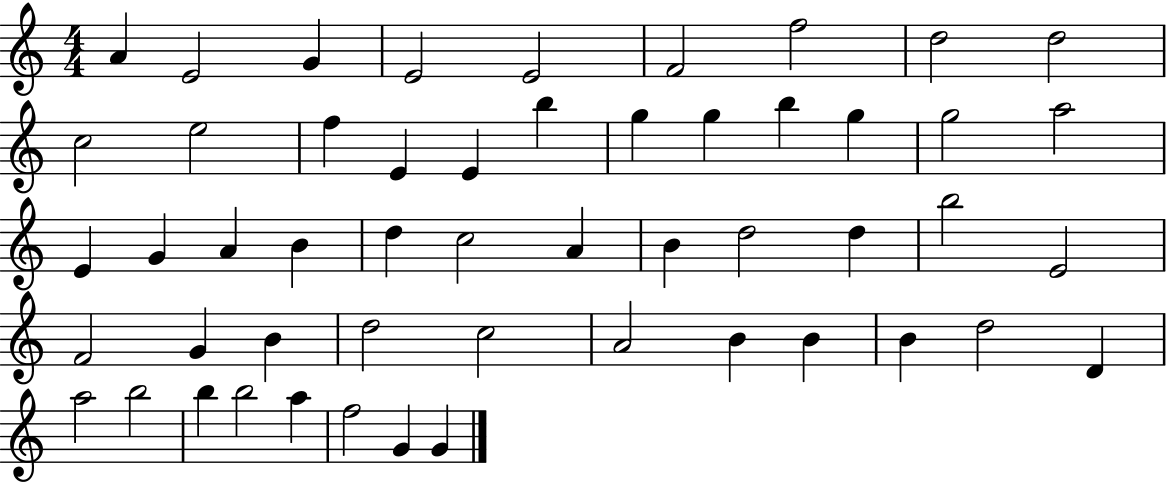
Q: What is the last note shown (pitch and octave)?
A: G4